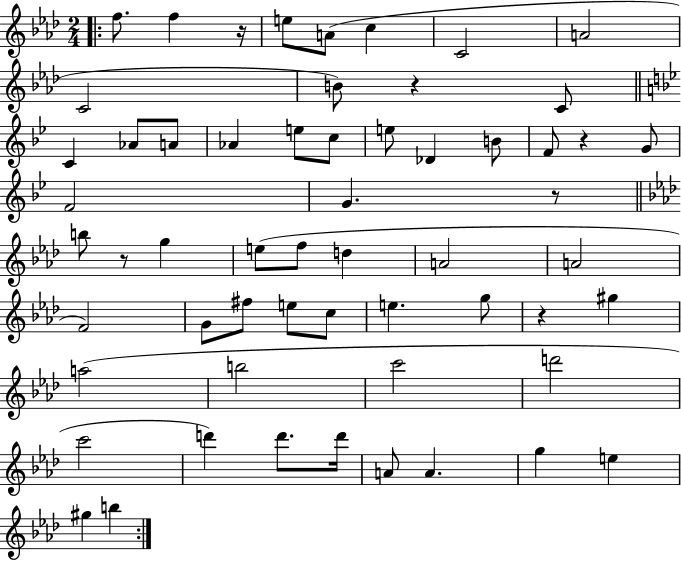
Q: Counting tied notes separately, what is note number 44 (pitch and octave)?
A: D6